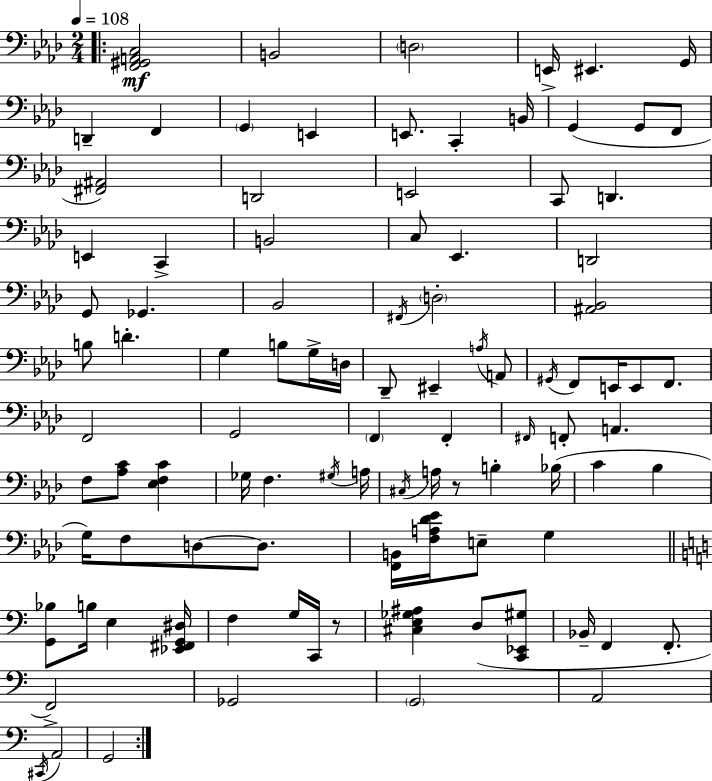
{
  \clef bass
  \numericTimeSignature
  \time 2/4
  \key aes \major
  \tempo 4 = 108
  \repeat volta 2 { \bar ".|:" <f, gis, a, c>2\mf | b,2 | \parenthesize d2 | e,16-> eis,4. g,16 | \break d,4-- f,4 | \parenthesize g,4 e,4 | e,8. c,4-. b,16 | g,4( g,8 f,8 | \break <fis, ais,>2) | d,2 | e,2 | c,8 d,4. | \break e,4 c,4-> | b,2 | c8 ees,4. | d,2 | \break g,8 ges,4. | bes,2 | \acciaccatura { fis,16 } \parenthesize d2-. | <ais, bes,>2 | \break b8 d'4.-. | g4 b8 g16-> d16 | des,8-- eis,4-- \acciaccatura { a16 } a,8 | \acciaccatura { gis,16 } f,8 e,16 e,8 f,8. | \break f,2 | g,2 | \parenthesize f,4 f,4-. | \grace { fis,16 } f,8-. a,4. | \break f8 <aes c'>8 <ees f c'>4 | ges16 f4. \acciaccatura { gis16 } a16 | \acciaccatura { cis16 } a16 r8 b4-. bes16( | c'4 bes4 | \break g16) f8 d8~ d8. | <f, b,>16 <f a des' ees'>16 e8-- g4 | \bar "||" \break \key a \minor <g, bes>8 b16 e4 <ees, fis, g, dis>16 | f4 g16 c,16 r8 | <cis e ges ais>4 d8( <c, ees, gis>8 | bes,16-- f,4 f,8.-. | \break f,2->) | ges,2 | \parenthesize g,2 | a,2 | \break \acciaccatura { cis,16 } a,2 | g,2 | }
}